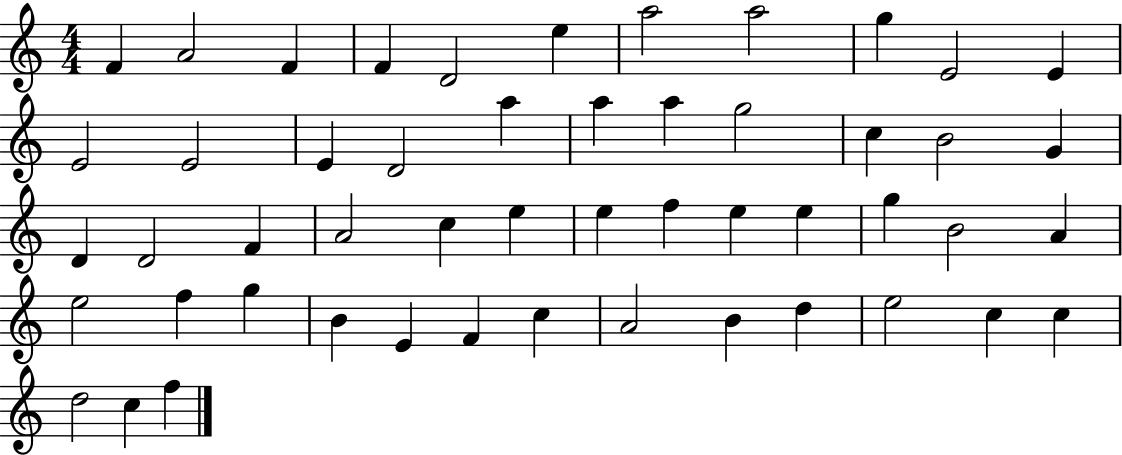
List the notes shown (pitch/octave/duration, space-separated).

F4/q A4/h F4/q F4/q D4/h E5/q A5/h A5/h G5/q E4/h E4/q E4/h E4/h E4/q D4/h A5/q A5/q A5/q G5/h C5/q B4/h G4/q D4/q D4/h F4/q A4/h C5/q E5/q E5/q F5/q E5/q E5/q G5/q B4/h A4/q E5/h F5/q G5/q B4/q E4/q F4/q C5/q A4/h B4/q D5/q E5/h C5/q C5/q D5/h C5/q F5/q